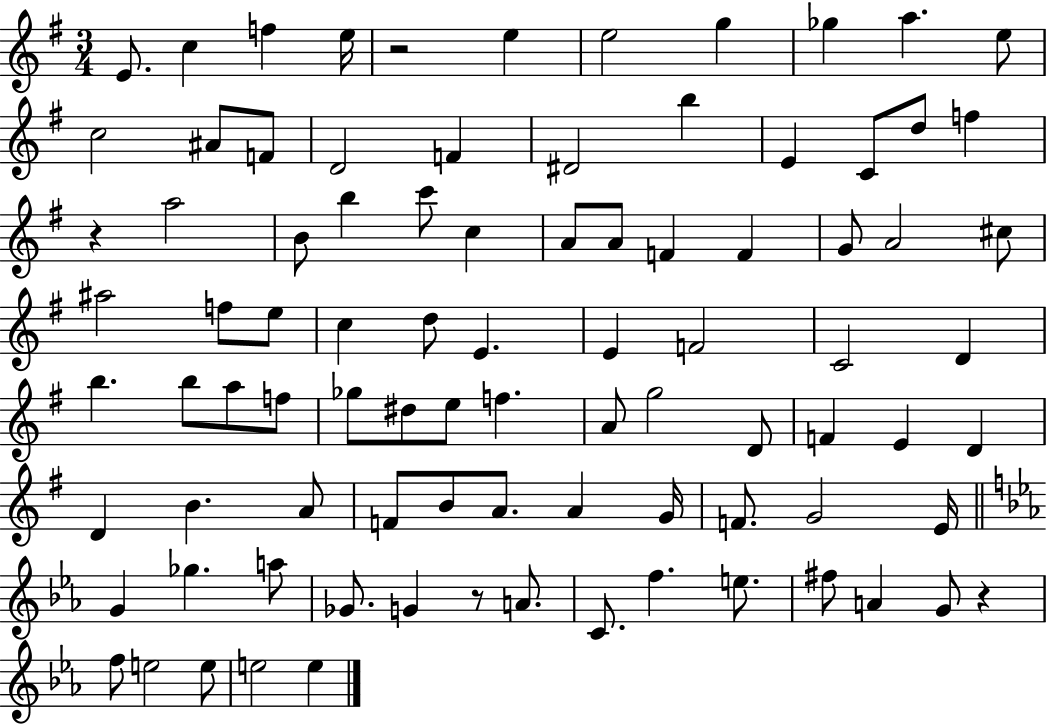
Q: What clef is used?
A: treble